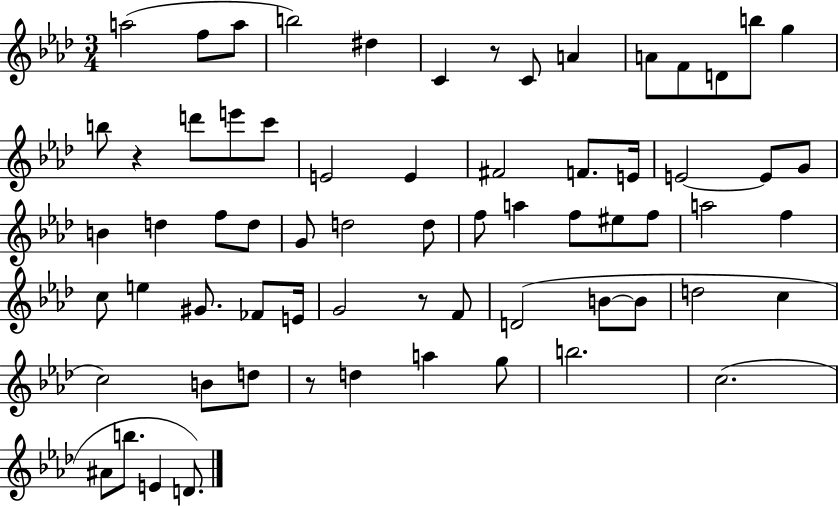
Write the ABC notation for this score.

X:1
T:
M:3/4
L:1/8
K:Ab
(=a4 f =a | =b4) ^d2 | C2 z C =A2 | =A F =D =b g2 |
=b z2 =d' =e' c' | =E4 =E2 | ^F4 =F3/2 =E/2 | =E4- =E G |
=B2 =d2 f =d | G =d4 =d | f =a2 f ^e f | =a4 f2 |
c =e2 ^G3/2 _F =E/2 | G4 z F | (=D4 =B- =B | =d4 c2 |
c4) =B =d | z =d2 =a2 g | =b6 | (c6 |
^A =b3/2 =E2 =D3/2) |]